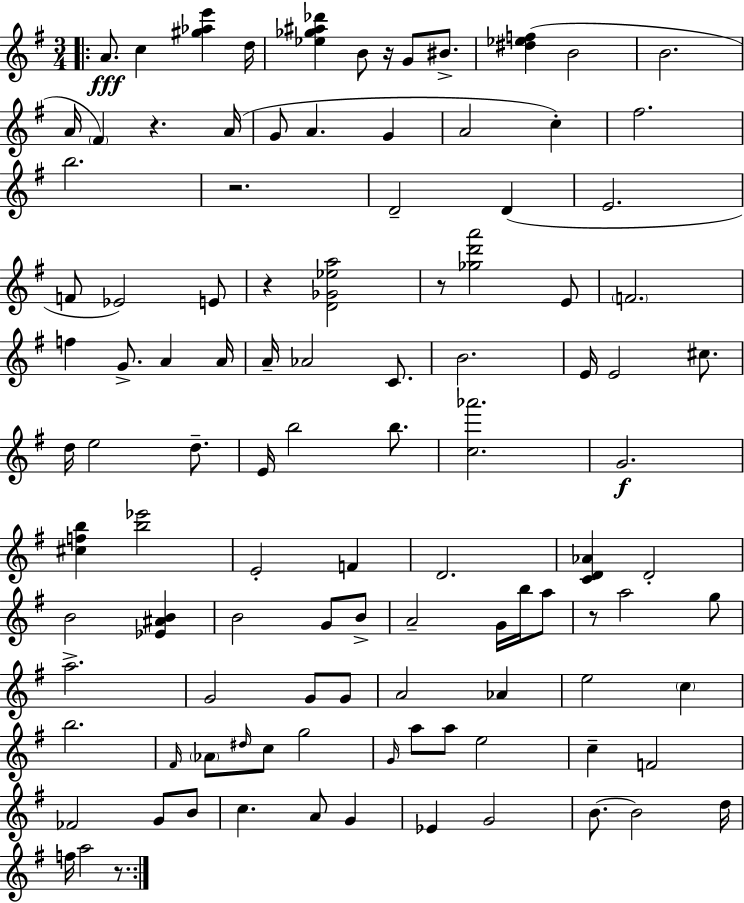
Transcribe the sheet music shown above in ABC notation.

X:1
T:
M:3/4
L:1/8
K:G
|: !fff!A3/2 c2 [^g_ae']2 d/2 | [_e_g^a_d']2 B z/2 =G !accent!^B3/2 | ([^d_e=f]2 B4 | B6 |
A/2 F2) z3 (A/2 | G A3 G2 | A4 .c2) | f6 |
b6 | z6 | !tenuto!D4 (D2 | E6 |
=F _E4) =E | z2 [D_G_ea]4 | z [_gd'a']4 E | =F6 |
=f2 !accent!G3/2 A2 A/2 | !tenuto!A/2 _A4 C3/2 | B6 | E/2 E4 ^c3/2 |
d/2 e4 !tenuto!d3/2 | E/2 b4 b3/2 | [c_a']6 | !f!G6 |
[^c=fb]2 [b_e']4 | .E4 =F2 | D6 | [CD_A]2 .D4 |
B4 [_E^AB]2 | B4 G !accent!B | !tenuto!A4 G/2 b/2 a | z a4 g |
!accent!a6 | G4 G G | A4 _A2 | e4 c2 |
b6 | {F/2} _A {^d/2} c g4 | {G/2} a a e4 | !tenuto!c2 =F4 |
_F4 G B | c3 A G2 | _E2 G4 | B3/2- B4 d/2 |
=f/2 a4 z3/2 :|